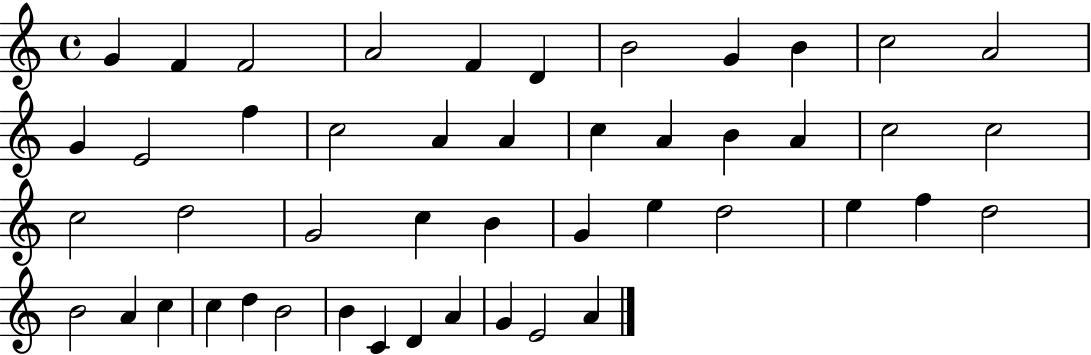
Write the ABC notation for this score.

X:1
T:
M:C
L:1/8
K:C
G2 F2 F4 | A4 F2 D2 | B4 G2 B2 | c4 A4 |
G2 E4 f2 | c4 A2 A2 | c2 A2 B2 A2 | c4 c4 |
c4 d4 | G4 c2 B2 | G2 e2 d4 | e2 f2 d4 |
B4 A2 c2 | c2 d2 B4 | B2 C2 D2 A2 | G2 E4 A2 |]